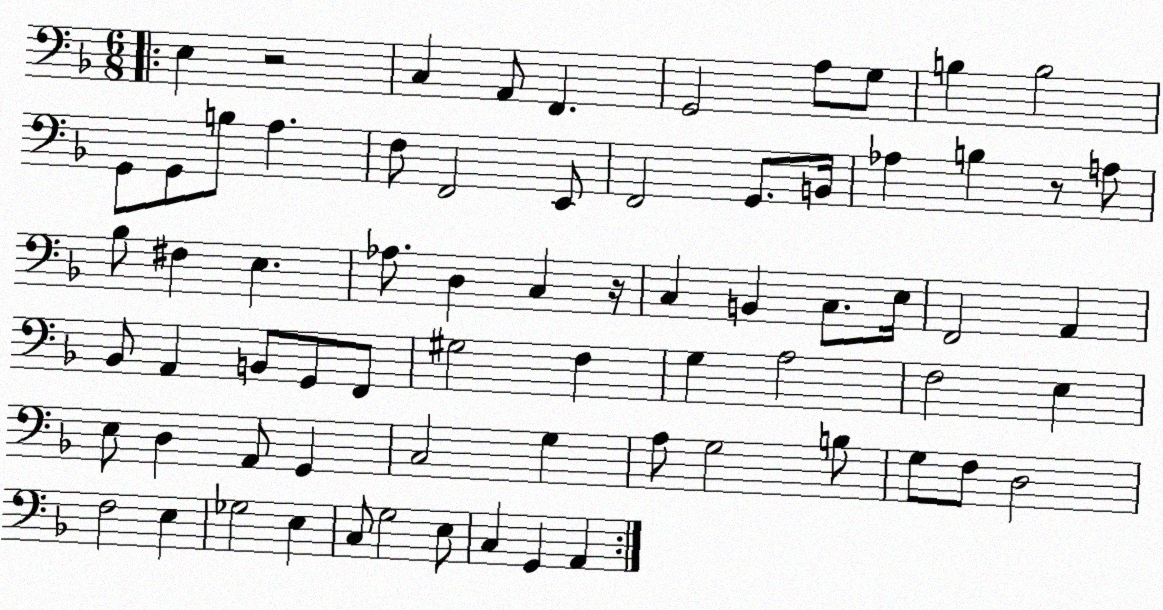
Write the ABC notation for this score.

X:1
T:
M:6/8
L:1/8
K:F clef=bass
|: E,2 z4 | C,2 A,, F,,3 | G,,4 A, G, | =B,2 =B,4 |
G,, G,, =B, A,3 | F, F,,4 E,, | F,,4 G,,3/2 =B,,/2 | _A,2 =B,2 z =A, |
B, ^F,2 E,3 | _A,3/2 D,2 C,2 z/2 | C,2 =B,,2 C,3/2 E,/2 | F,,4 A,,2 |
B,, A,,2 =B,, G,, F,, | ^G,4 F,2 | G,2 A,4 | F,4 E,2 |
E, D,2 A,, G,,2 | C,4 G,2 | A, G,4 =B, | G, F, D,4 |
F,4 E,2 | _G,4 E,2 | C, G,4 E, | C,2 G,,2 A,,2 :|